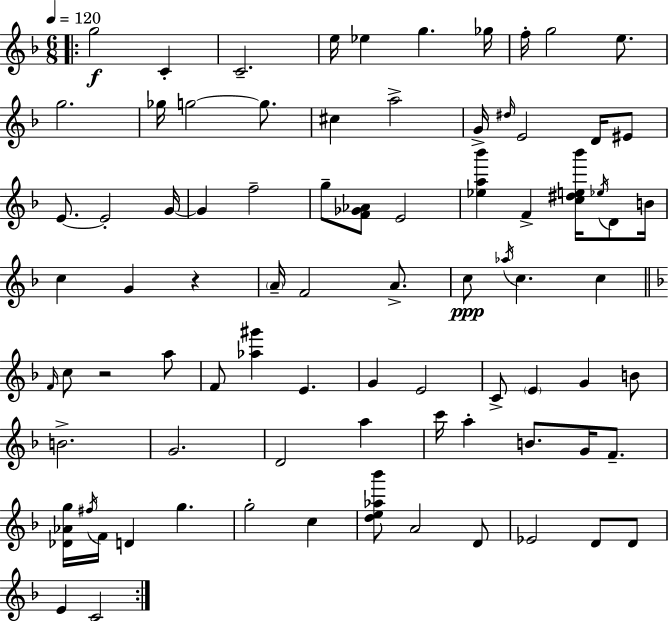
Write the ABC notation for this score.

X:1
T:
M:6/8
L:1/8
Q:1/4=120
K:F
|: !f!g4 .C2 | !tenuto!C6 | e/2 _e2 g3 _g/2 | .f/2 g4 e3/2 |
g6 | _g/2 =g4- =g3/2 | ^c2 !accent!a4 | !accent!G/2 {^d/2} E4 =D/2 ^E |
E3/2- .E4 G/2- | G2 !tenuto!f4 | !tenuto!g [F_G_A] E4 | [_eab']2 !accent!F2 [c^d=eb']/2 {/_e/2} =D =B/2 |
c2 G2 z2 | !tenuto!A/2 F4 !accent!A3/2 | !ppp!c {/_a/2} c3 c2 ||
K:Dm
{F/2} c z4 a | F [_a^g']2 E3 | G2 E4 | !accent!C E2 G2 =B |
!accent!=B6 | G6 | D4 a2 | c'/2 .a2 =B3/2 G/2 !tenuto!F3/2 |
[_D_Ag]/2 {/^f/2} =F/2 =D2 g3 | .g4 c2 | [de_ab'] =A4 D | _E4 D D |
E2 C4 :|